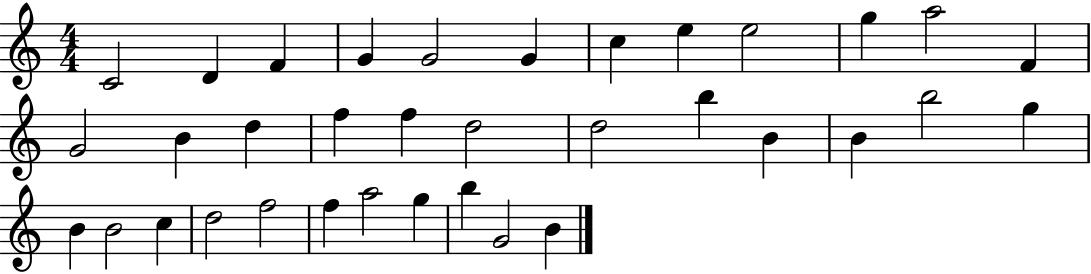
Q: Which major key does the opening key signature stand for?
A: C major